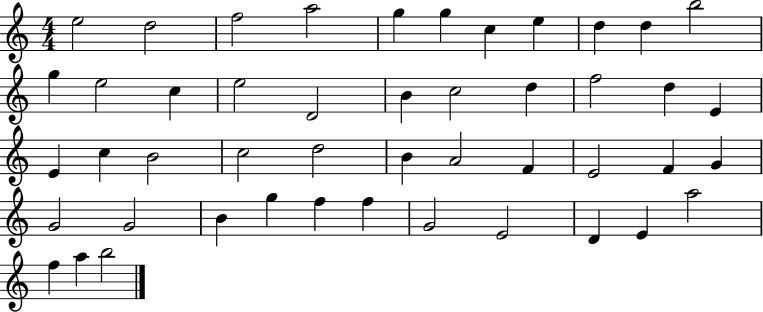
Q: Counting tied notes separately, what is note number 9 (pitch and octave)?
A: D5